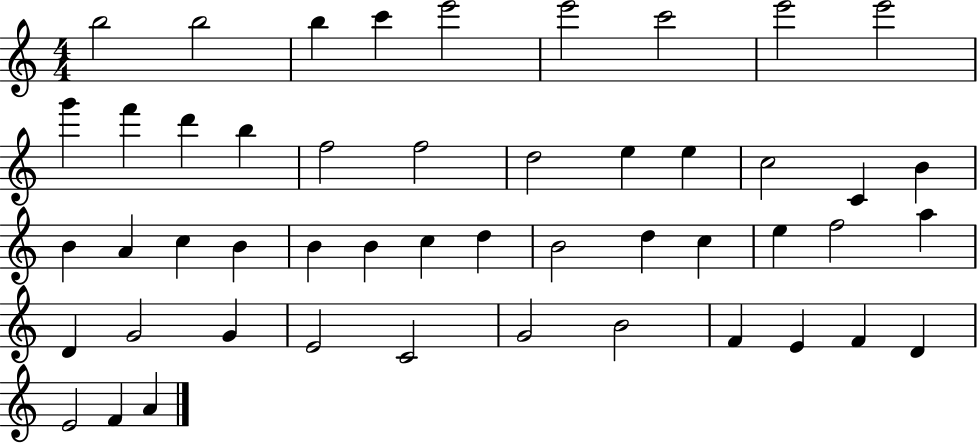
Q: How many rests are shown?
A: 0